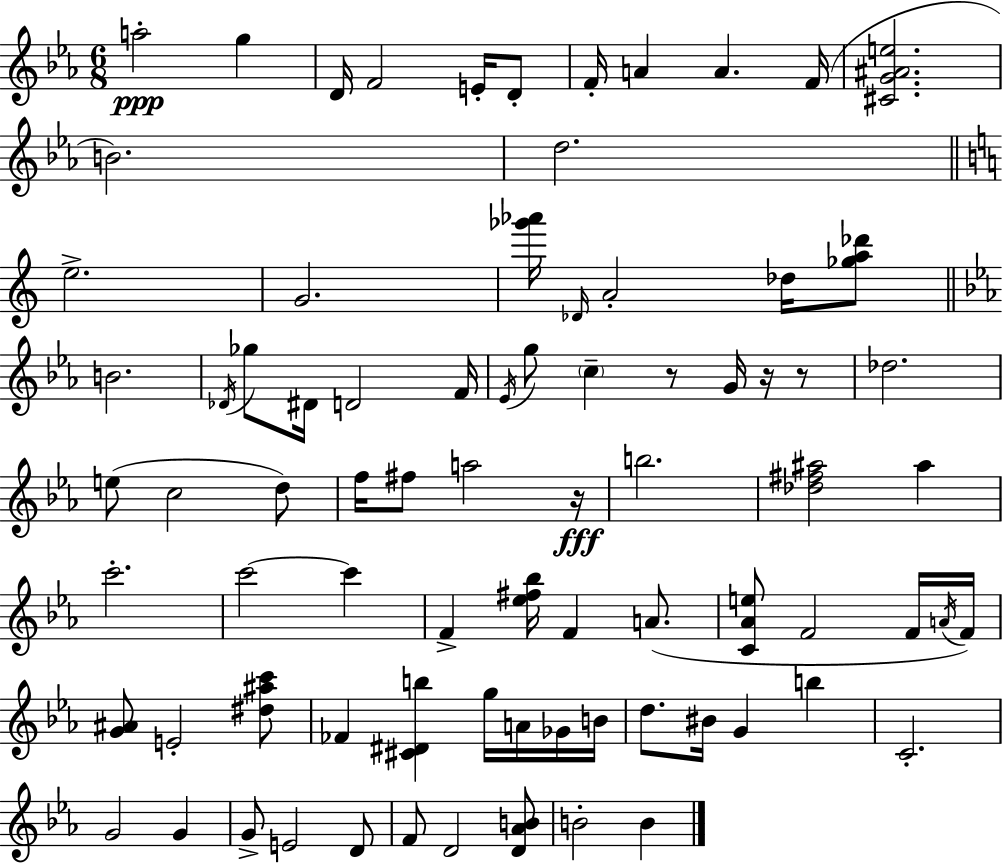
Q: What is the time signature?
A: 6/8